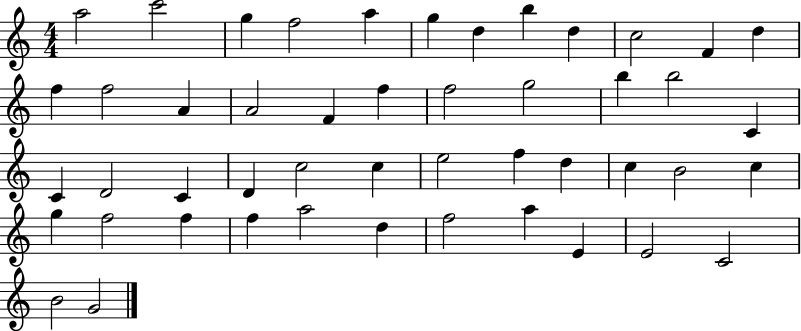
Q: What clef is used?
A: treble